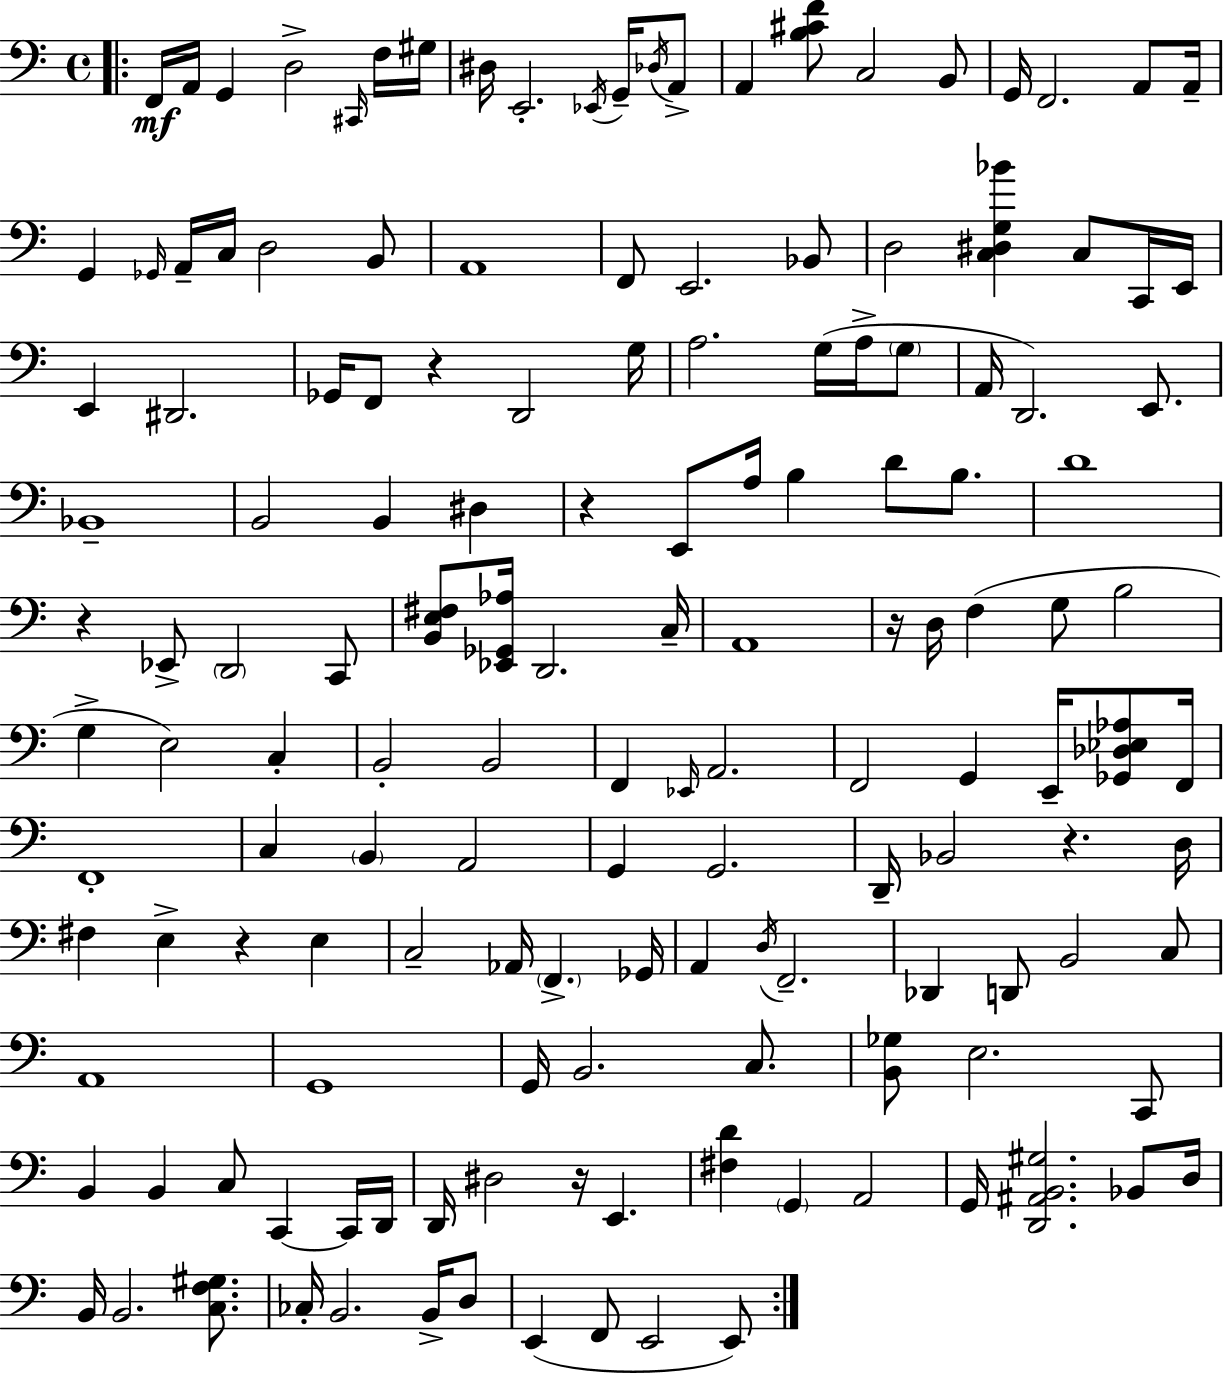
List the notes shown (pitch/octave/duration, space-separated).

F2/s A2/s G2/q D3/h {C#2/s} F3/s G#3/s D#3/s E2/h. {Eb2/s} G2/s {Db3/s} A2/e A2/q [B3,C#4,F4]/e C3/h B2/e G2/s F2/h. A2/e A2/s G2/q {Gb2/s} A2/s C3/s D3/h B2/e A2/w F2/e E2/h. Bb2/e D3/h [C3,D#3,G3,Bb4]/q C3/e C2/s E2/s E2/q D#2/h. Gb2/s F2/e R/q D2/h G3/s A3/h. G3/s A3/s G3/e A2/s D2/h. E2/e. Bb2/w B2/h B2/q D#3/q R/q E2/e A3/s B3/q D4/e B3/e. D4/w R/q Eb2/e D2/h C2/e [B2,E3,F#3]/e [Eb2,Gb2,Ab3]/s D2/h. C3/s A2/w R/s D3/s F3/q G3/e B3/h G3/q E3/h C3/q B2/h B2/h F2/q {Eb2/s} A2/h. F2/h G2/q E2/s [Gb2,Db3,Eb3,Ab3]/e F2/s F2/w C3/q B2/q A2/h G2/q G2/h. D2/s Bb2/h R/q. D3/s F#3/q E3/q R/q E3/q C3/h Ab2/s F2/q. Gb2/s A2/q {D3/s} F2/h. Db2/q D2/e B2/h C3/e A2/w G2/w G2/s B2/h. C3/e. [B2,Gb3]/e E3/h. C2/e B2/q B2/q C3/e C2/q C2/s D2/s D2/s D#3/h R/s E2/q. [F#3,D4]/q G2/q A2/h G2/s [D2,A#2,B2,G#3]/h. Bb2/e D3/s B2/s B2/h. [C3,F3,G#3]/e. Cb3/s B2/h. B2/s D3/e E2/q F2/e E2/h E2/e